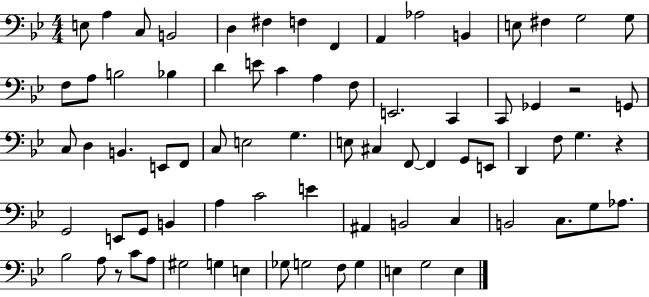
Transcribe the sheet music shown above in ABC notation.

X:1
T:
M:4/4
L:1/8
K:Bb clef=bass
=E, A,2 C, =B,,4 | D,2 ^F,2 =F,2 =F,,2 | A,,2 _A,4 =B,,2 | =E, ^F,2 G,4 G, |
F, A, =B,4 _B,2 | D2 =E C2 A,2 F, | =E,,6 C,,2 | C,, _G,,2 z4 =G,, |
C, D,2 =B,,3 =E,, F,, | C, =E,4 G,3 | =E, ^C,2 F,,- F,,2 G,, =E,, | D,,2 F, G,3 z2 |
G,,4 =E,, G,, =B,,2 | A,2 C4 =E2 | ^A,,2 =B,,4 C,2 | =B,,4 C,3/2 G, _A,3/2 |
B,4 A, z C A, | ^G,4 =G,2 =E,2 | _G, =G,4 F, =G,2 | =E,2 G,4 =E,2 |]